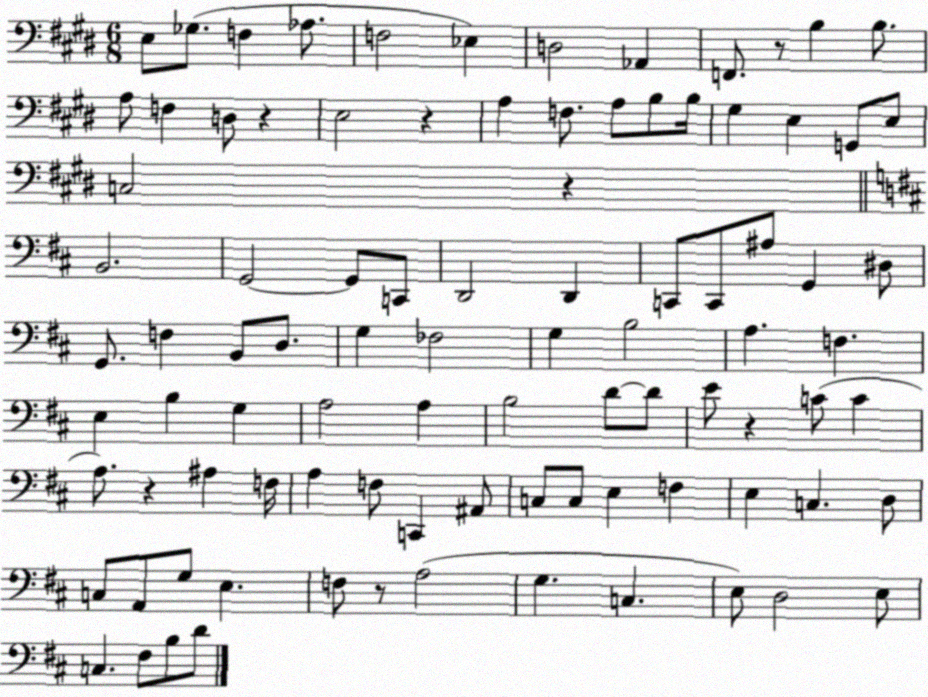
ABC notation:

X:1
T:
M:6/8
L:1/8
K:E clef=bass
E, (_G,3/2 =F,2 _A,3/2 | =F,4 _E,2) | =D,4 _A,,2 | =F,,3/2 z B,2 B,3/2 |
A, =F,2 =D, z2 | E,4 z2 | A,2 =F,3/2 A, B, B,/2 | G,2 E,2 =G,, E, |
=C,4 z2 ||
K:D clef=bass
B,,6 | G,,4- G,, =C,, | D,,4 D,,2 | =C,, =C,, ^A, G,,2 ^D, |
G,,3/2 =F,2 B,, D,3/2 | G,2 _F,4 | G,2 B,4 | A,3 =F,3 |
E,2 B,2 G,2 | A,4 A,2 | B,4 D- D | E z2 (=C =C2 |
A,3/2) z2 ^A,2 =F,/2 | A,2 =F, =C,,2 ^A,, | =C, =C, E,2 =F,2 | E,2 =C,3 D, |
=C, A,, G, E,3 | =F, z (A,4 | G,3 =C,3 | E,) D,4 E, |
=C,3 F, B, D |]